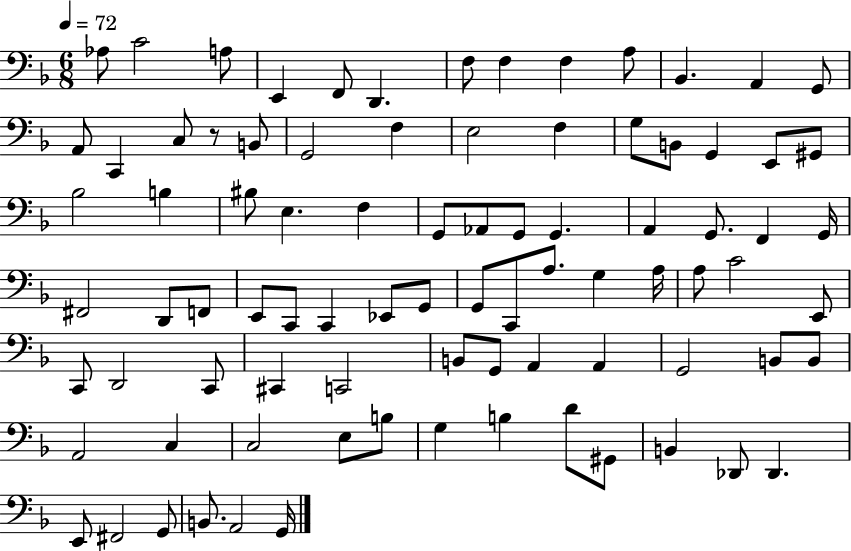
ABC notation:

X:1
T:
M:6/8
L:1/8
Q:1/4=72
K:F clef=bass
_A, C4 =A, | E,,2 F,, D,,3 | F, F,2 F,2 A, | B,,3 A,,2 G,, |
A,, C,,2 C, z =B,, | G,,4 F,2 | E,4 F,2 | G, =B,, G,,2 E,, ^G,, |
B,4 =B,2 | ^B, E,3 F,2 | G,, _A,, G,, G,,3 | A,,2 G,,3/2 F,,2 G,,/2 |
^F,,4 D,, =F,, | E,, C,, C,,2 _E,, G,, | G,, C,, A,3/2 G,2 A,/2 | A, C4 E,, |
C,, D,,4 C,, | ^C,,2 =C,,4 | =B,, G,, A,,2 A,,2 | G,,4 =B,, =B,, |
A,,4 C,2 | C,4 E, =B, | G,2 =B,2 D ^G,, | =B,,2 _D,, _D,,3 |
E,, ^F,,4 G,, | =B,,3/2 A,,4 G,,/2 |]